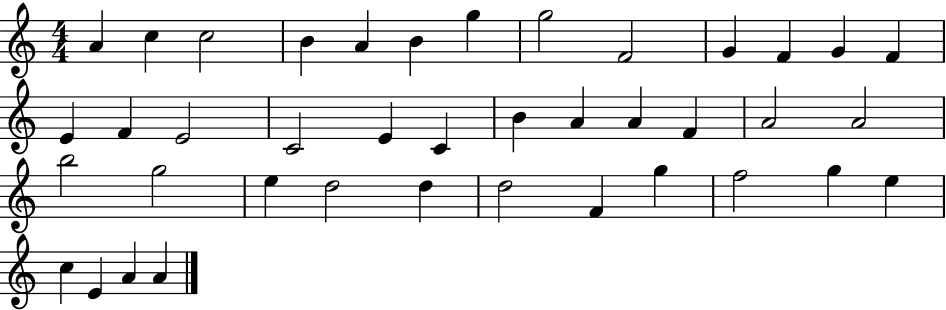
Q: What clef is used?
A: treble